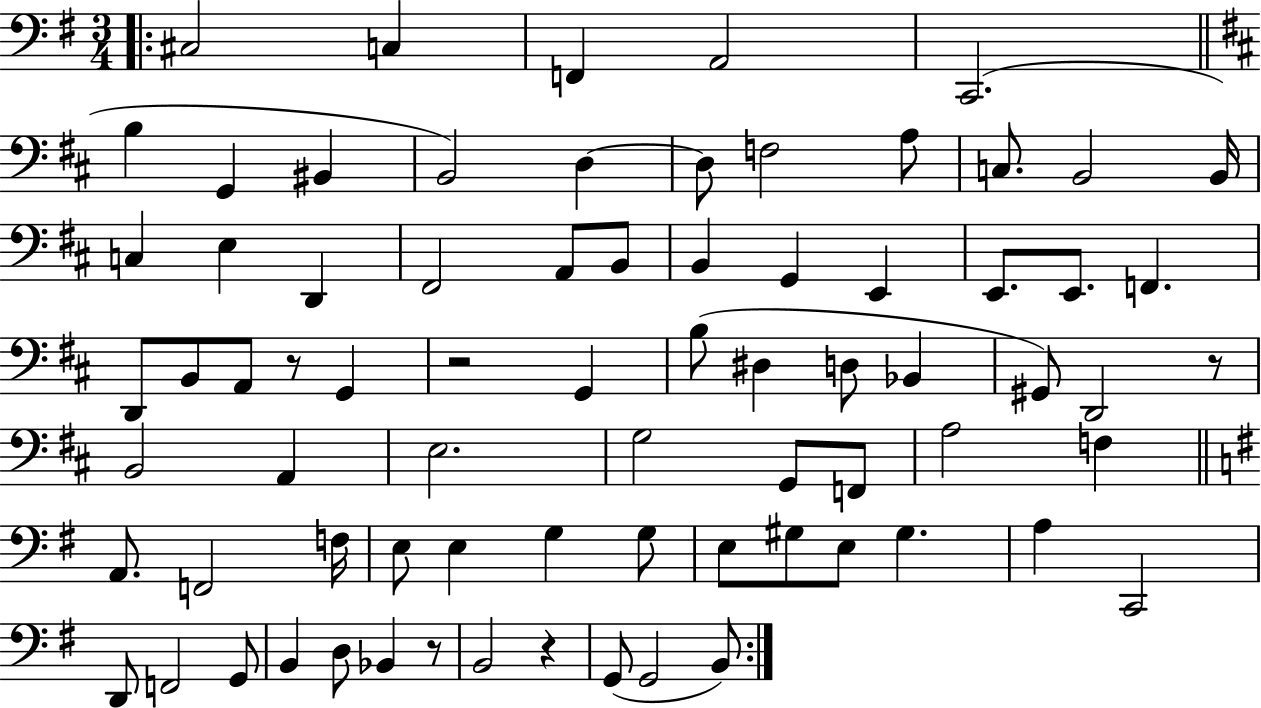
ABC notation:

X:1
T:
M:3/4
L:1/8
K:G clef=bass
|: ^C,4 =C,2 | =F,,2 A,,4 | (C,,6 ||
K:D clef=bass
B,2 G,,2 ^B,,2 | B,,4) D,2- | D, =F,4 A, | =C,3/2 B,,4 B,,/2 |
=C,2 E,2 D,,2 | F,,4 A,, B,, | B,,2 G,,2 E,,2 | E,,3/2 E,,3/2 =F,,3 |
D,, B,, A,, z G,,2 | z4 G,,2 | (B, ^D,2 =D, _B,,2 | ^G,,) D,,4 z |
B,,4 A,,2 | E,6 | G,4 G,, =F,, | A,4 =F,2 ||
K:G clef=bass
A,,3/2 =F,,4 =F,/2 | E, E,2 G,2 G, | E, ^G, E, ^G,3 | A,2 C,,4 |
D,, =F,,4 G,, | B,,2 D, _B,,2 z | B,,4 z2 | (G,, G,,4 B,,) :|